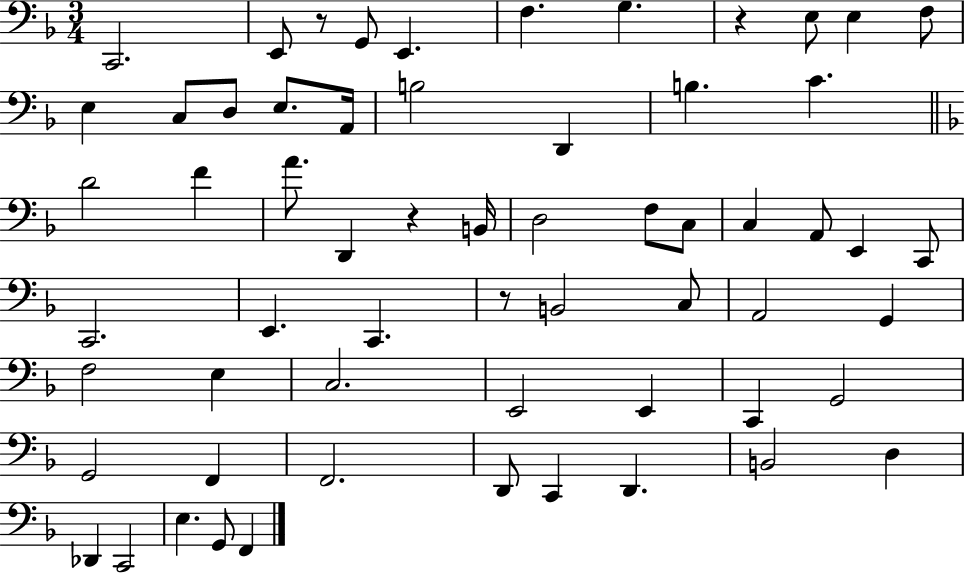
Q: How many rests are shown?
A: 4